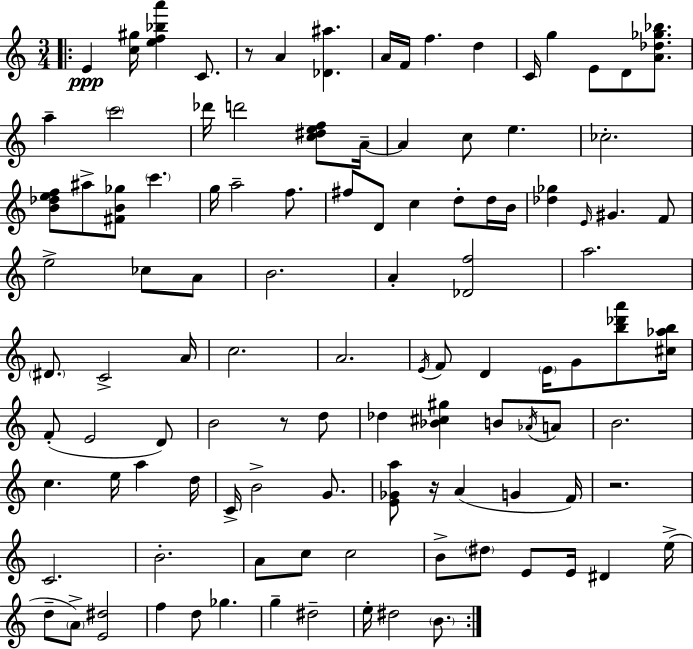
E4/q [C5,G#5]/s [E5,F5,Bb5,A6]/q C4/e. R/e A4/q [Db4,A#5]/q. A4/s F4/s F5/q. D5/q C4/s G5/q E4/e D4/e [A4,Db5,Gb5,Bb5]/e. A5/q C6/h Db6/s D6/h [C5,D#5,E5,F5]/e A4/s A4/q C5/e E5/q. Cb5/h. [B4,Db5,E5,F5]/e A#5/e [F#4,B4,Gb5]/e C6/q. G5/s A5/h F5/e. F#5/e D4/e C5/q D5/e D5/s B4/s [Db5,Gb5]/q {E4/s} G#4/q. F4/e E5/h Cb5/e A4/e B4/h. A4/q [Db4,F5]/h A5/h. D#4/e. C4/h A4/s C5/h. A4/h. {E4/s} F4/e D4/q E4/s G4/e [B5,Db6,A6]/e [C#5,Ab5,B5]/s F4/e E4/h D4/e B4/h R/e D5/e Db5/q [Bb4,C#5,G#5]/q B4/e {Ab4/s} A4/e B4/h. C5/q. E5/s A5/q D5/s C4/s B4/h G4/e. [E4,Gb4,A5]/e R/s A4/q G4/q F4/s R/h. C4/h. B4/h. A4/e C5/e C5/h B4/e D#5/e E4/e E4/s D#4/q E5/s D5/e A4/e [E4,D#5]/h F5/q D5/e Gb5/q. G5/q D#5/h E5/s D#5/h B4/e.